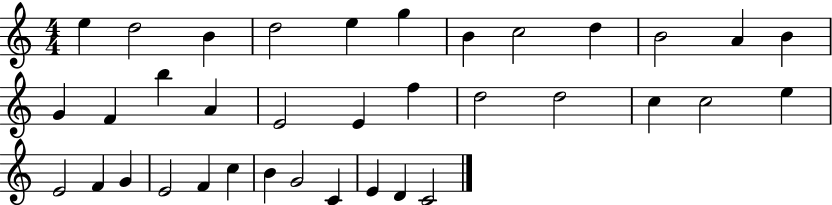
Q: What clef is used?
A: treble